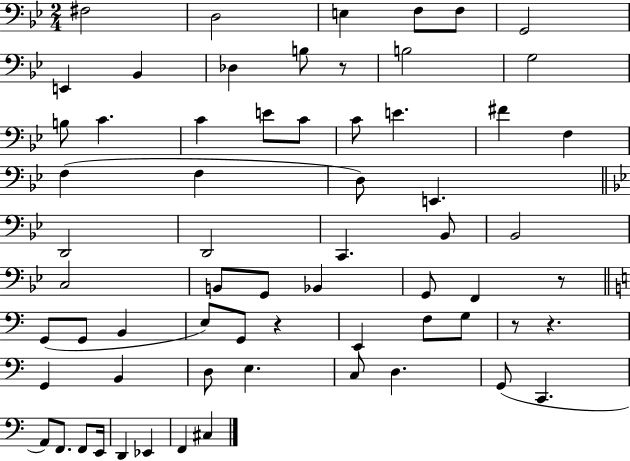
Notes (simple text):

F#3/h D3/h E3/q F3/e F3/e G2/h E2/q Bb2/q Db3/q B3/e R/e B3/h G3/h B3/e C4/q. C4/q E4/e C4/e C4/e E4/q. F#4/q F3/q F3/q F3/q D3/e E2/q. D2/h D2/h C2/q. Bb2/e Bb2/h C3/h B2/e G2/e Bb2/q G2/e F2/q R/e G2/e G2/e B2/q E3/e G2/e R/q E2/q F3/e G3/e R/e R/q. G2/q B2/q D3/e E3/q. C3/e D3/q. G2/e C2/q. A2/e F2/e. F2/e E2/s D2/q Eb2/q F2/q C#3/q